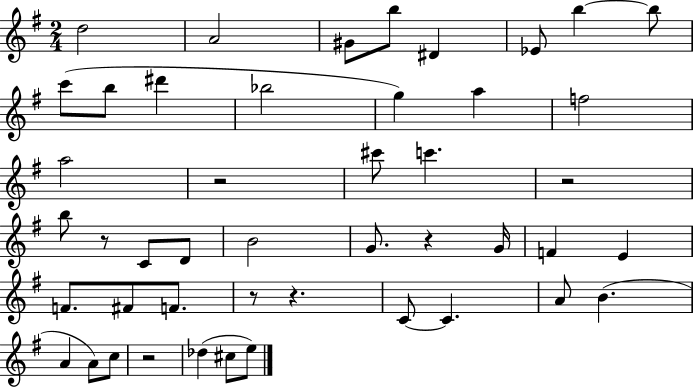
X:1
T:
M:2/4
L:1/8
K:G
d4 | A4 | ^G b ^D2 | _E b2- b |
(c' b ^d'2 | _b4 | g2) a2 | =f4 |
a4 | z4 | ^c' =c'3 | z4 |
b z C D | B4 | G3/2 z2 G/2 | =F2 E2 |
=F3/2 ^F =F3/2 | z z3 | C- C3 | A (B3 |
A2 A) c | z4 | (_d2 ^c e) |]